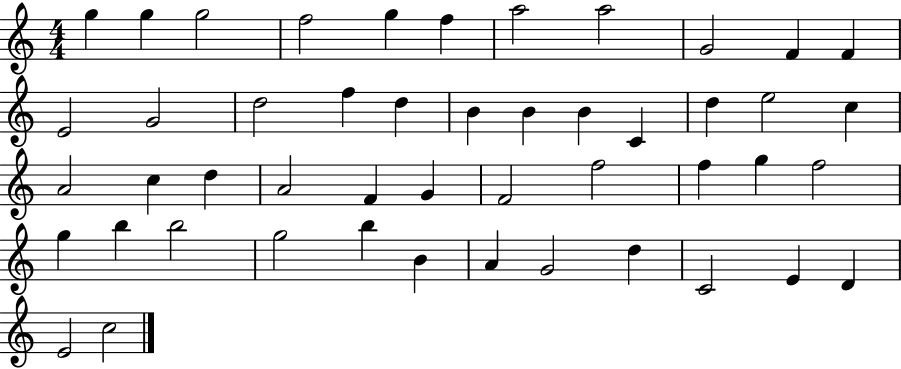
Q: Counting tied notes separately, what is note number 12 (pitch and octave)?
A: E4